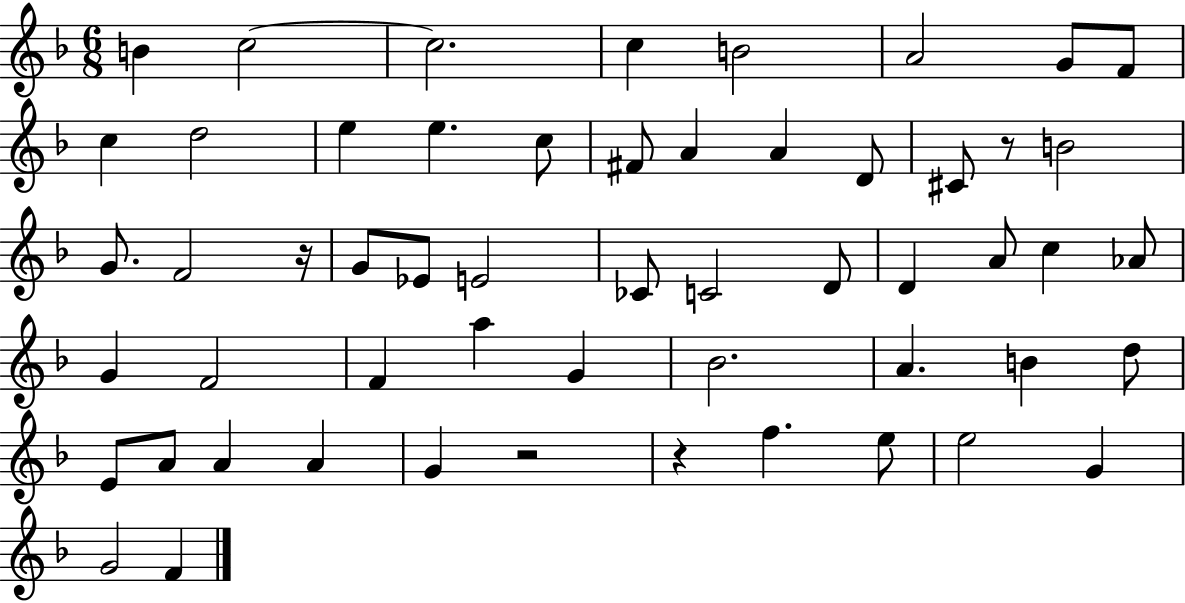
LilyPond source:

{
  \clef treble
  \numericTimeSignature
  \time 6/8
  \key f \major
  b'4 c''2~ | c''2. | c''4 b'2 | a'2 g'8 f'8 | \break c''4 d''2 | e''4 e''4. c''8 | fis'8 a'4 a'4 d'8 | cis'8 r8 b'2 | \break g'8. f'2 r16 | g'8 ees'8 e'2 | ces'8 c'2 d'8 | d'4 a'8 c''4 aes'8 | \break g'4 f'2 | f'4 a''4 g'4 | bes'2. | a'4. b'4 d''8 | \break e'8 a'8 a'4 a'4 | g'4 r2 | r4 f''4. e''8 | e''2 g'4 | \break g'2 f'4 | \bar "|."
}